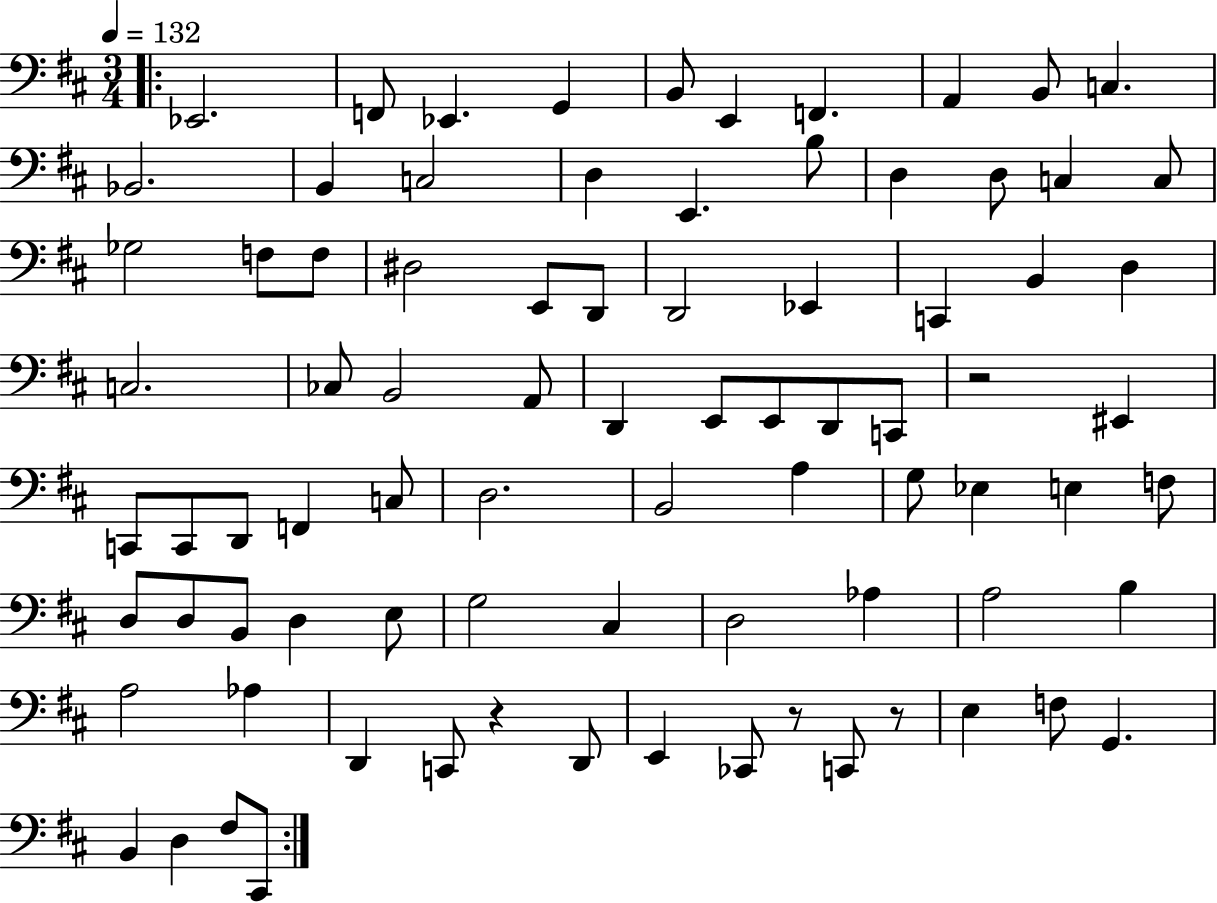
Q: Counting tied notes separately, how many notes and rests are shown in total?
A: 83